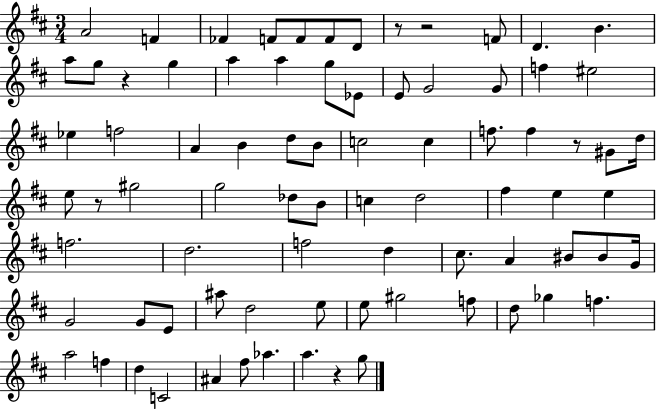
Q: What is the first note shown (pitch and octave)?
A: A4